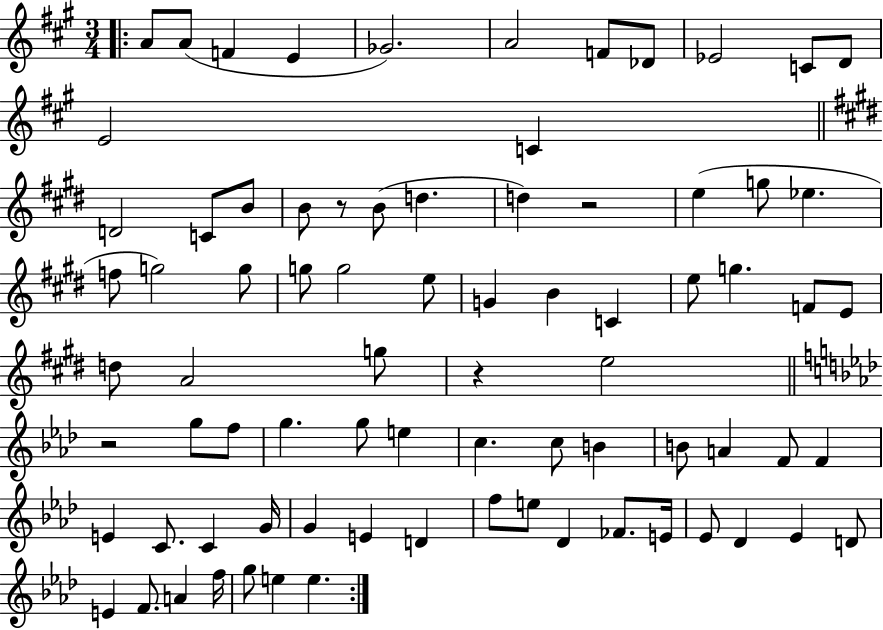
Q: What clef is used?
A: treble